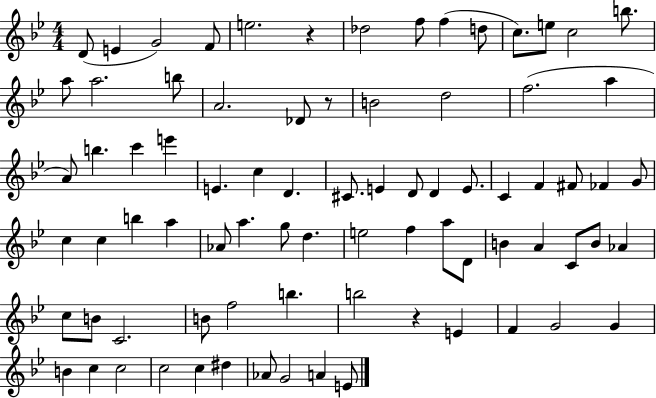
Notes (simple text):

D4/e E4/q G4/h F4/e E5/h. R/q Db5/h F5/e F5/q D5/e C5/e. E5/e C5/h B5/e. A5/e A5/h. B5/e A4/h. Db4/e R/e B4/h D5/h F5/h. A5/q A4/e B5/q. C6/q E6/q E4/q. C5/q D4/q. C#4/e. E4/q D4/e D4/q E4/e. C4/q F4/q F#4/e Fb4/q G4/e C5/q C5/q B5/q A5/q Ab4/e A5/q. G5/e D5/q. E5/h F5/q A5/e D4/e B4/q A4/q C4/e B4/e Ab4/q C5/e B4/e C4/h. B4/e F5/h B5/q. B5/h R/q E4/q F4/q G4/h G4/q B4/q C5/q C5/h C5/h C5/q D#5/q Ab4/e G4/h A4/q E4/e